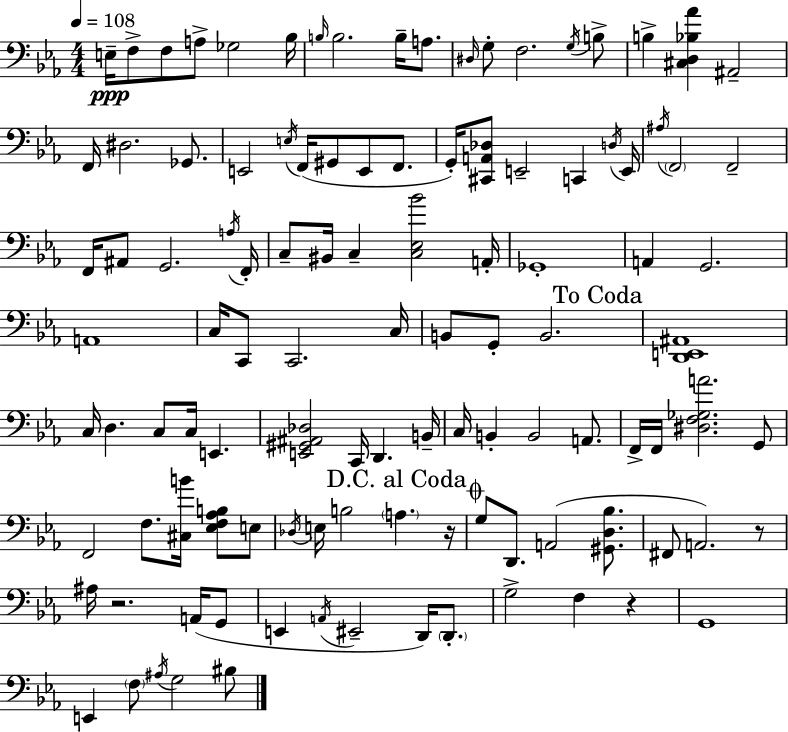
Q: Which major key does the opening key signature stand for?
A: Eb major